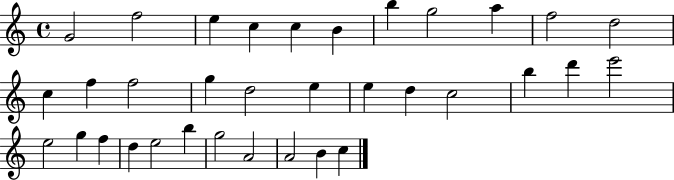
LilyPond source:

{
  \clef treble
  \time 4/4
  \defaultTimeSignature
  \key c \major
  g'2 f''2 | e''4 c''4 c''4 b'4 | b''4 g''2 a''4 | f''2 d''2 | \break c''4 f''4 f''2 | g''4 d''2 e''4 | e''4 d''4 c''2 | b''4 d'''4 e'''2 | \break e''2 g''4 f''4 | d''4 e''2 b''4 | g''2 a'2 | a'2 b'4 c''4 | \break \bar "|."
}